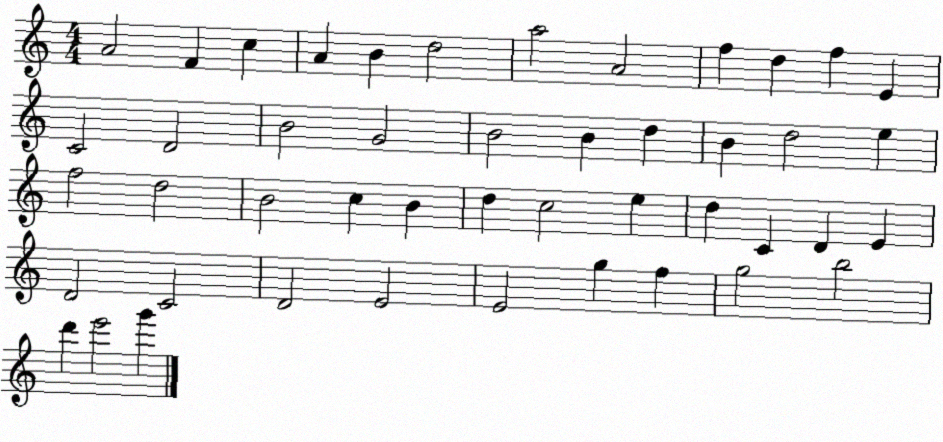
X:1
T:
M:4/4
L:1/8
K:C
A4 F2 c2 | A2 B2 d4 | a4 A4 | f2 d2 f2 E2 |
C4 D4 | B4 G4 | B4 B2 d2 | B2 d4 e2 |
f4 d4 | B4 c2 B2 | d2 c4 e2 | d2 C2 D2 E2 |
D4 C4 | D4 E4 | E4 g2 f2 | g4 b4 |
d'2 e'4 g'2 |]